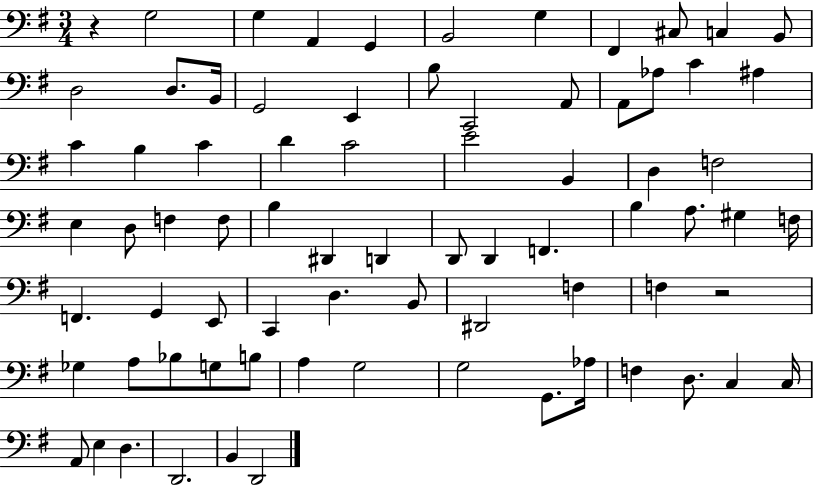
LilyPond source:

{
  \clef bass
  \numericTimeSignature
  \time 3/4
  \key g \major
  r4 g2 | g4 a,4 g,4 | b,2 g4 | fis,4 cis8 c4 b,8 | \break d2 d8. b,16 | g,2 e,4 | b8 c,2 a,8 | a,8 aes8 c'4 ais4 | \break c'4 b4 c'4 | d'4 c'2 | e'2 b,4 | d4 f2 | \break e4 d8 f4 f8 | b4 dis,4 d,4 | d,8 d,4 f,4. | b4 a8. gis4 f16 | \break f,4. g,4 e,8 | c,4 d4. b,8 | dis,2 f4 | f4 r2 | \break ges4 a8 bes8 g8 b8 | a4 g2 | g2 g,8. aes16 | f4 d8. c4 c16 | \break a,8 e4 d4. | d,2. | b,4 d,2 | \bar "|."
}